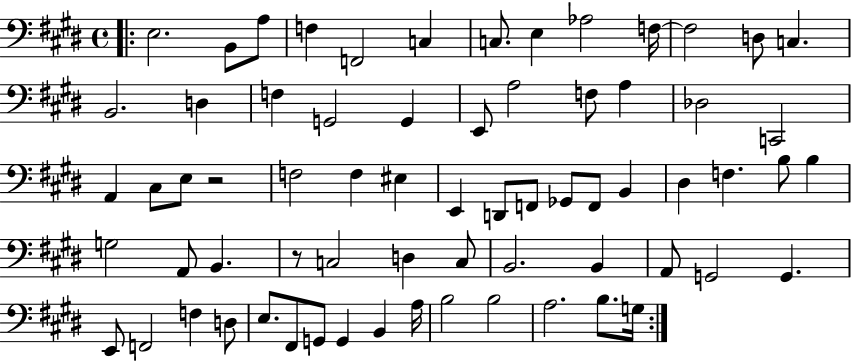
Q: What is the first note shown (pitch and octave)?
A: E3